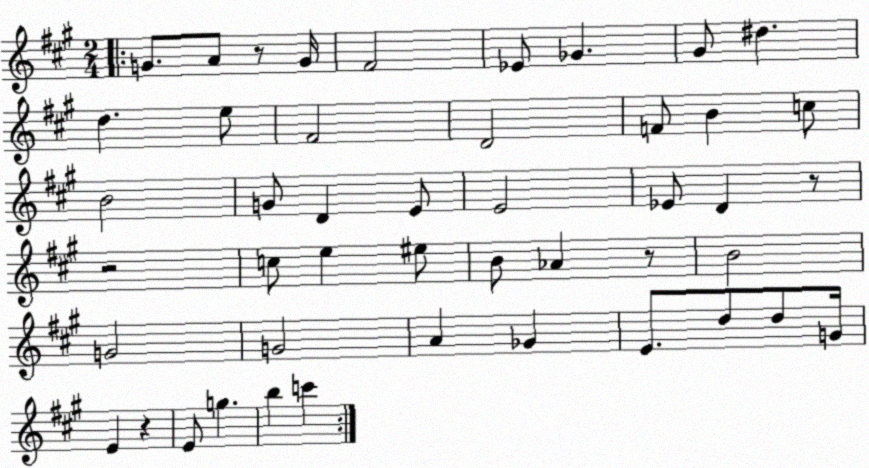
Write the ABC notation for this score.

X:1
T:
M:2/4
L:1/8
K:A
|: =G3/2 A z =G/2 | F4 | _E _G3 | G ^d3 |
d3 e | F4 | D4 | =F B2 =c |
B4 | =G D2 E | E4 | _E D2 z |
z4 | =c e2 ^e | B _A2 z | B4 |
=G4 | =G4 | A2 _G2 | E3/2 d d =G/2 |
E2 z2 | E =g3 | b2 =c'2 :|